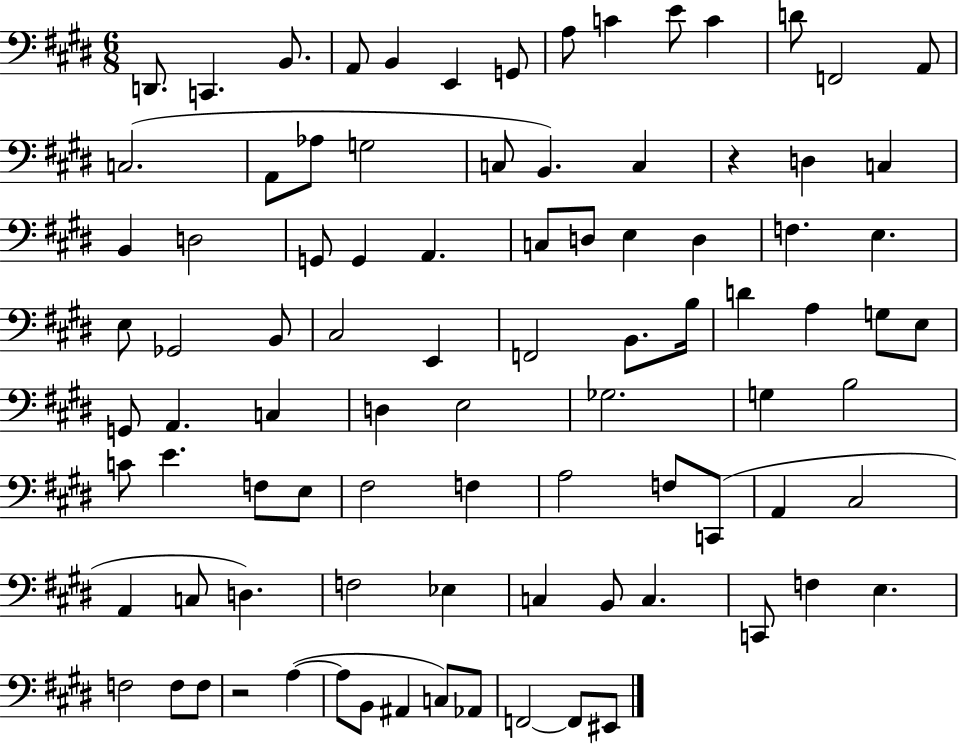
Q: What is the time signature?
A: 6/8